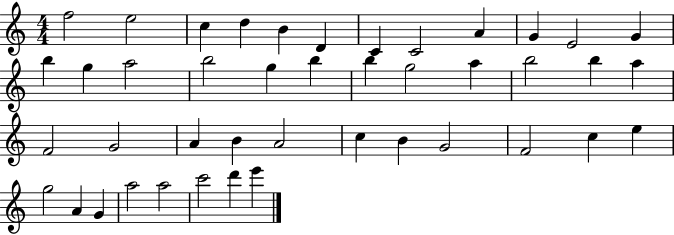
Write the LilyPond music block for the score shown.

{
  \clef treble
  \numericTimeSignature
  \time 4/4
  \key c \major
  f''2 e''2 | c''4 d''4 b'4 d'4 | c'4 c'2 a'4 | g'4 e'2 g'4 | \break b''4 g''4 a''2 | b''2 g''4 b''4 | b''4 g''2 a''4 | b''2 b''4 a''4 | \break f'2 g'2 | a'4 b'4 a'2 | c''4 b'4 g'2 | f'2 c''4 e''4 | \break g''2 a'4 g'4 | a''2 a''2 | c'''2 d'''4 e'''4 | \bar "|."
}